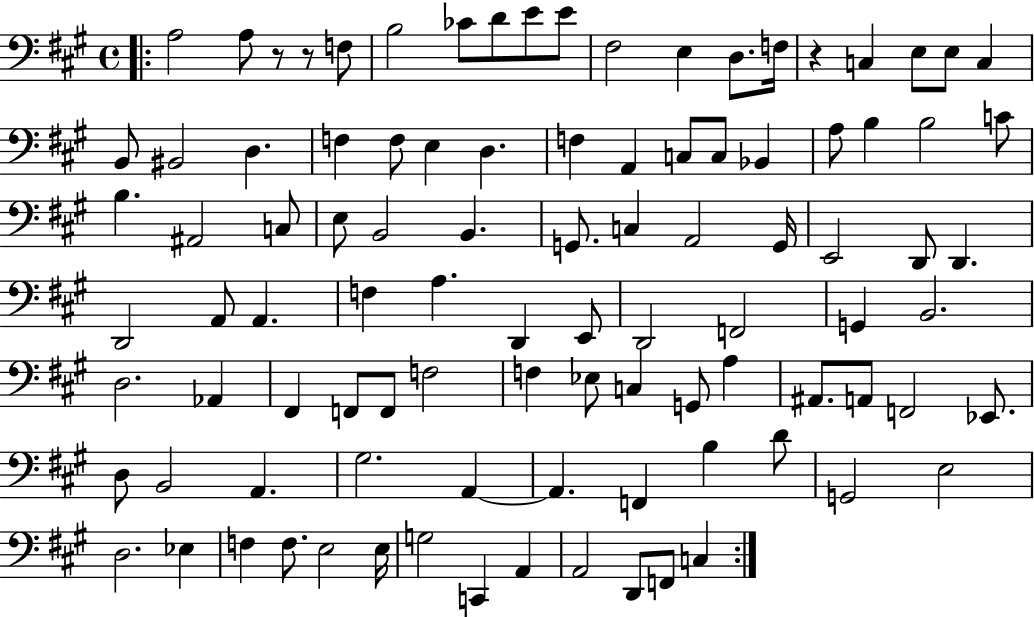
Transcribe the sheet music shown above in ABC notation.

X:1
T:
M:C
L:1/8
K:A clef=bass
|: A,4 A, z z =F, | B,4 _C D E E | F,4 E,2 D,3/2 =F,/2 | z2 =C,2 E, E, =C,2 |
B,, ^B,,4 D,3 | =F,2 =F, E,2 D,3 | =F,2 A,,2 =C, =C, _B,,2 | A, B,2 B,4 =C |
B,3 ^A,,4 =C, | E, B,,4 B,,3 | =G,,3/2 =C,2 A,,4 =G,,/2 | E,,4 D,, D,,3 |
D,,4 A,, A,,3 | =F,2 A,3 D,,2 E,, | D,,4 =F,,4 | =G,,2 B,,6 |
D,6 _A,,2 | F,,2 =F,, =F,, =F,4 | =F,2 _E, =C,2 =G,, A,2 | ^A,,3/2 =A,, =F,,4 _E,,3/2 |
D, B,,4 A,,3 | G,6 A,,2- | A,,3 =F,,2 B,2 D | =G,,4 E,4 |
D,6 _E,2 | =F,2 =F,3/2 E,4 E,/2 | =G,4 =C,,2 A,,2 | A,,4 D,, =F,, =C,2 :|